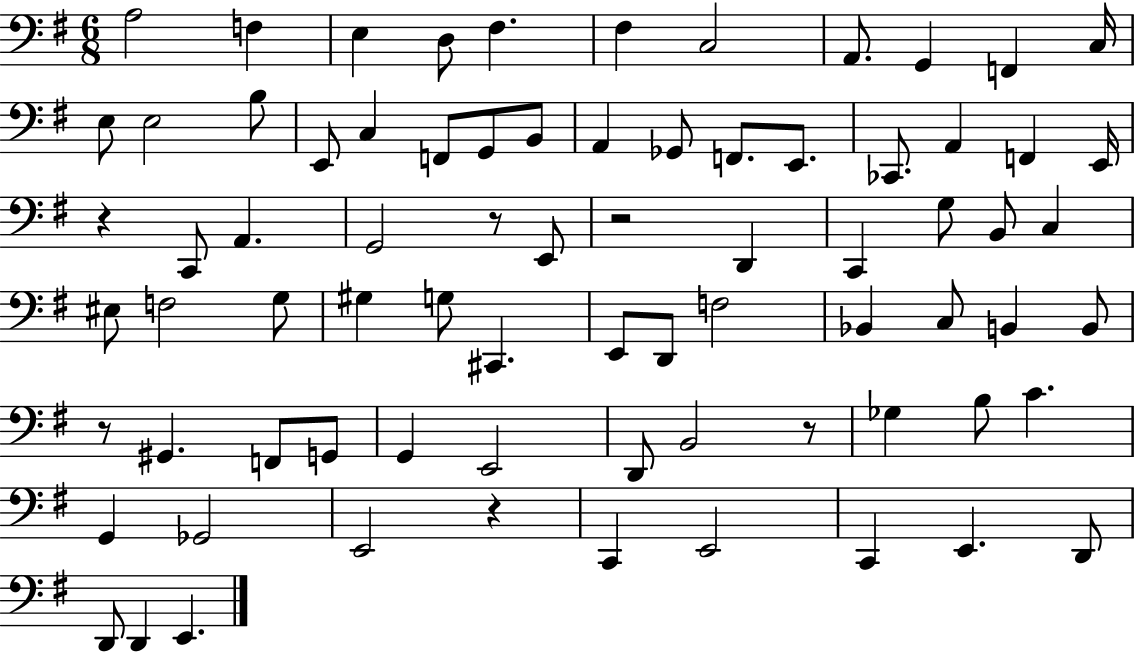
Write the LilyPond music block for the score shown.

{
  \clef bass
  \numericTimeSignature
  \time 6/8
  \key g \major
  a2 f4 | e4 d8 fis4. | fis4 c2 | a,8. g,4 f,4 c16 | \break e8 e2 b8 | e,8 c4 f,8 g,8 b,8 | a,4 ges,8 f,8. e,8. | ces,8. a,4 f,4 e,16 | \break r4 c,8 a,4. | g,2 r8 e,8 | r2 d,4 | c,4 g8 b,8 c4 | \break eis8 f2 g8 | gis4 g8 cis,4. | e,8 d,8 f2 | bes,4 c8 b,4 b,8 | \break r8 gis,4. f,8 g,8 | g,4 e,2 | d,8 b,2 r8 | ges4 b8 c'4. | \break g,4 ges,2 | e,2 r4 | c,4 e,2 | c,4 e,4. d,8 | \break d,8 d,4 e,4. | \bar "|."
}